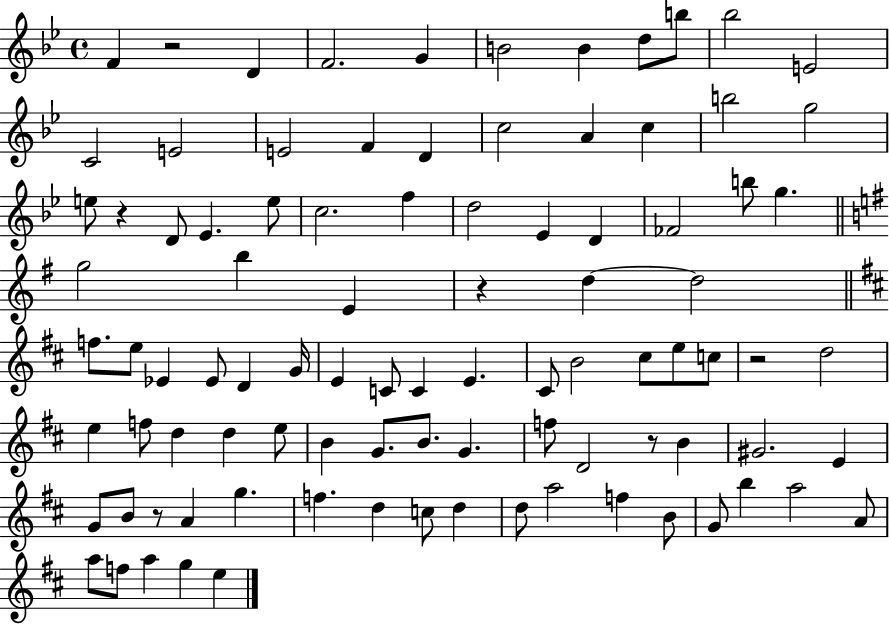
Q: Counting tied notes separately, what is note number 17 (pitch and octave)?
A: A4